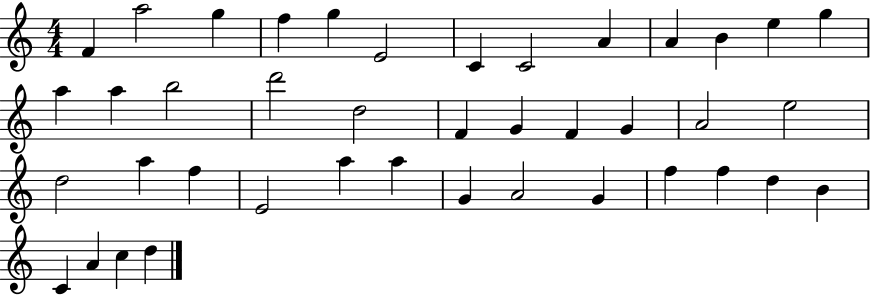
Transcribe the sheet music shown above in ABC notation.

X:1
T:
M:4/4
L:1/8
K:C
F2 a4 g2 | f2 g2 E4 | C2 C4 A2 | A2 B2 e2 g2 |
a2 a2 b4 | d'4 d4 | F2 G2 F2 G2 | A4 e4 |
d4 a2 f2 | E4 a2 a2 | G2 A4 G2 | f2 f2 d2 B2 |
C2 A2 c2 d2 |]